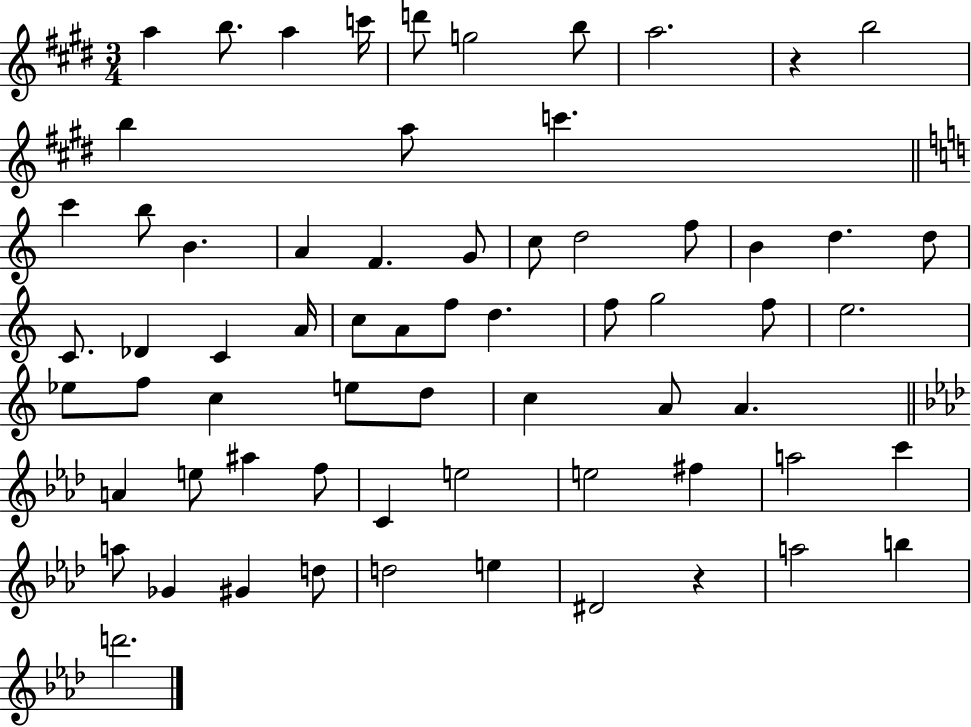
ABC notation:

X:1
T:
M:3/4
L:1/8
K:E
a2 b3/2 a2 =c'/2 | =d' =g4 b | a6 | z2 b4 |
b2 a =c'3 ||
K:Am
c'2 b B3 | A2 F3 G | c d4 f | B2 d3 d |
C3/2 _D2 C2 A/2 | c A f d3 | f g4 f | e6 |
_e f c2 =e d | c2 A A3 ||
K:Fm
=A2 =e ^a2 f | C2 =e4 | =e4 ^f2 | =a4 c'2 |
=a _G2 ^G2 =d | =d4 =e2 | ^D4 z2 | =a4 =b2 |
=d'6 |]